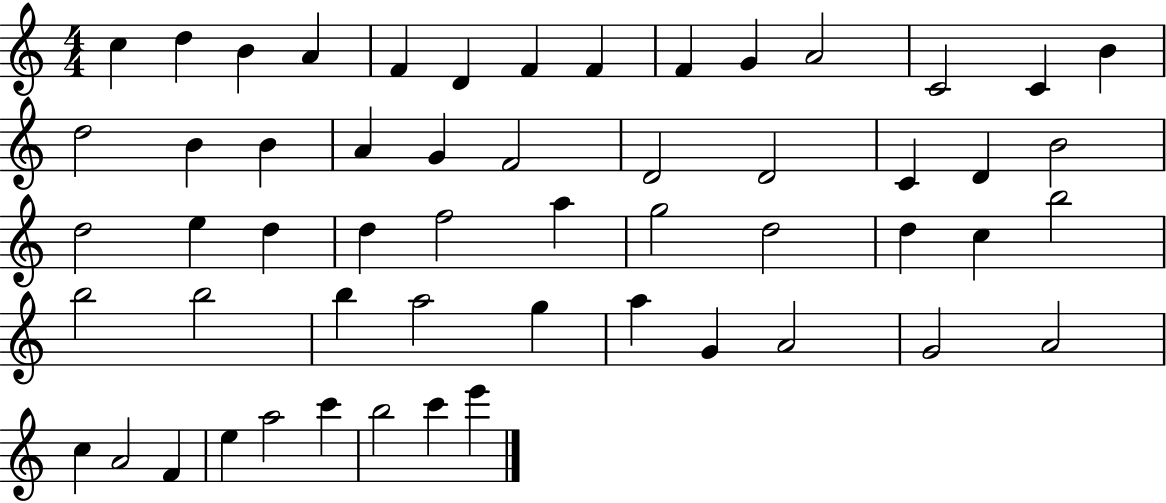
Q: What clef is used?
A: treble